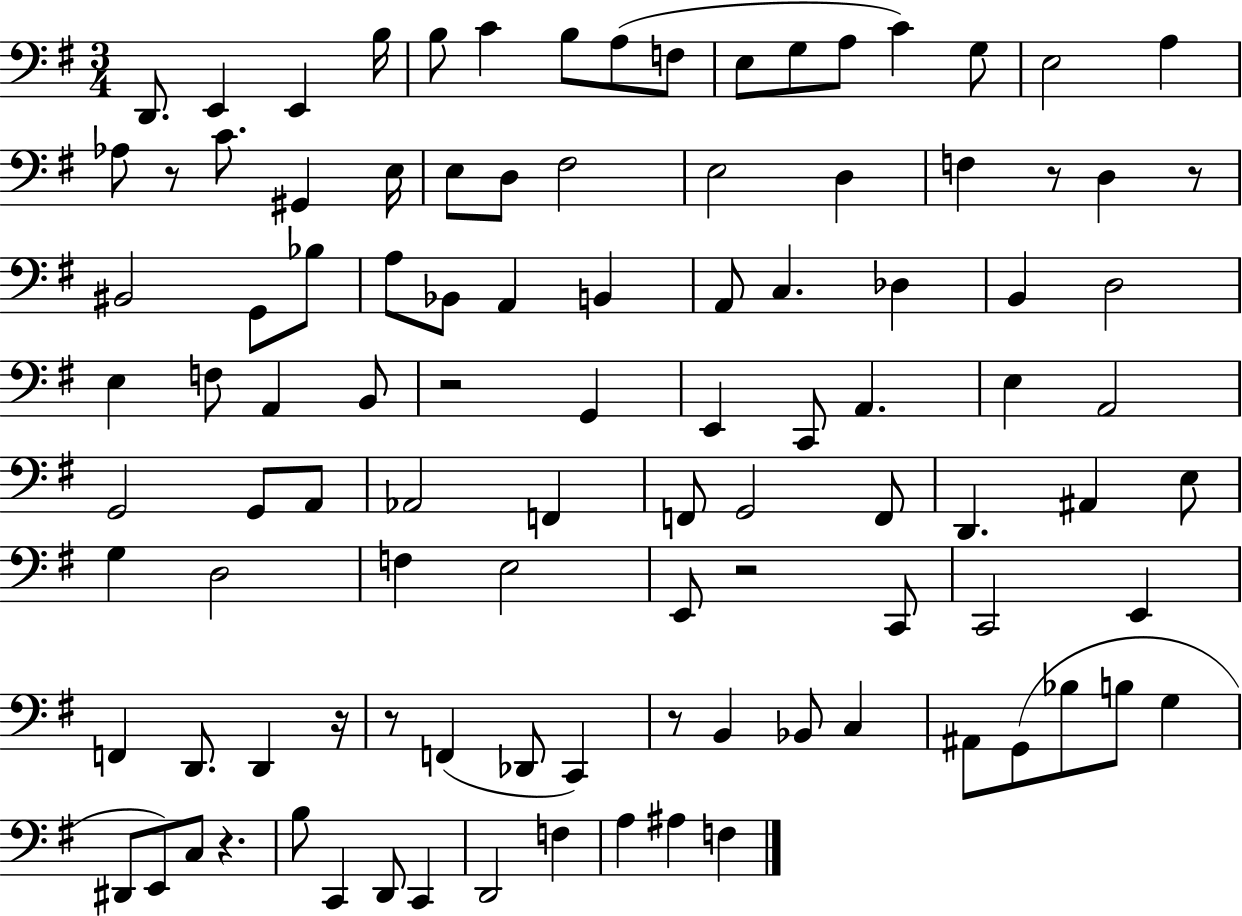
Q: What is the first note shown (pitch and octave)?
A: D2